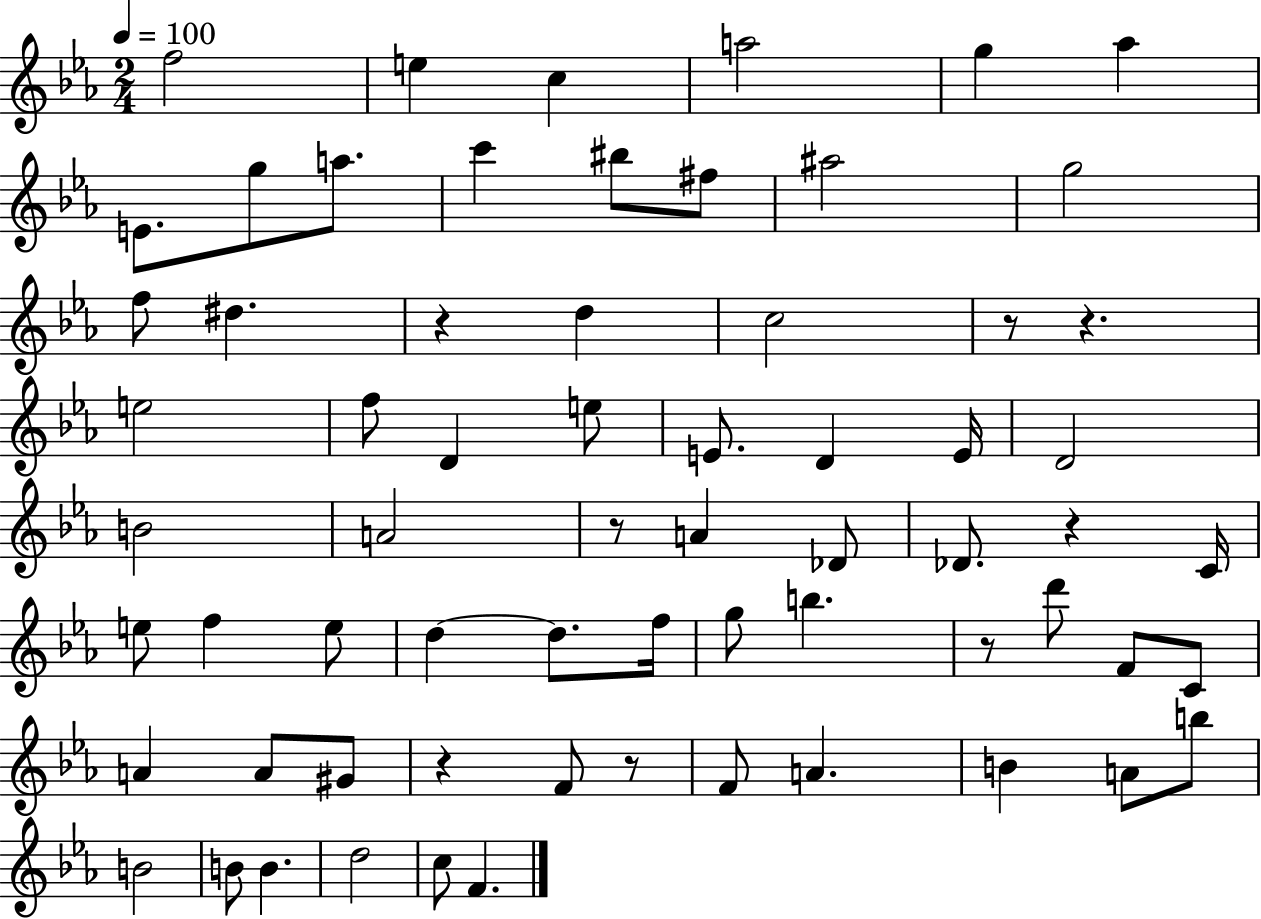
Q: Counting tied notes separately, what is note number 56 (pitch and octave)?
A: D5